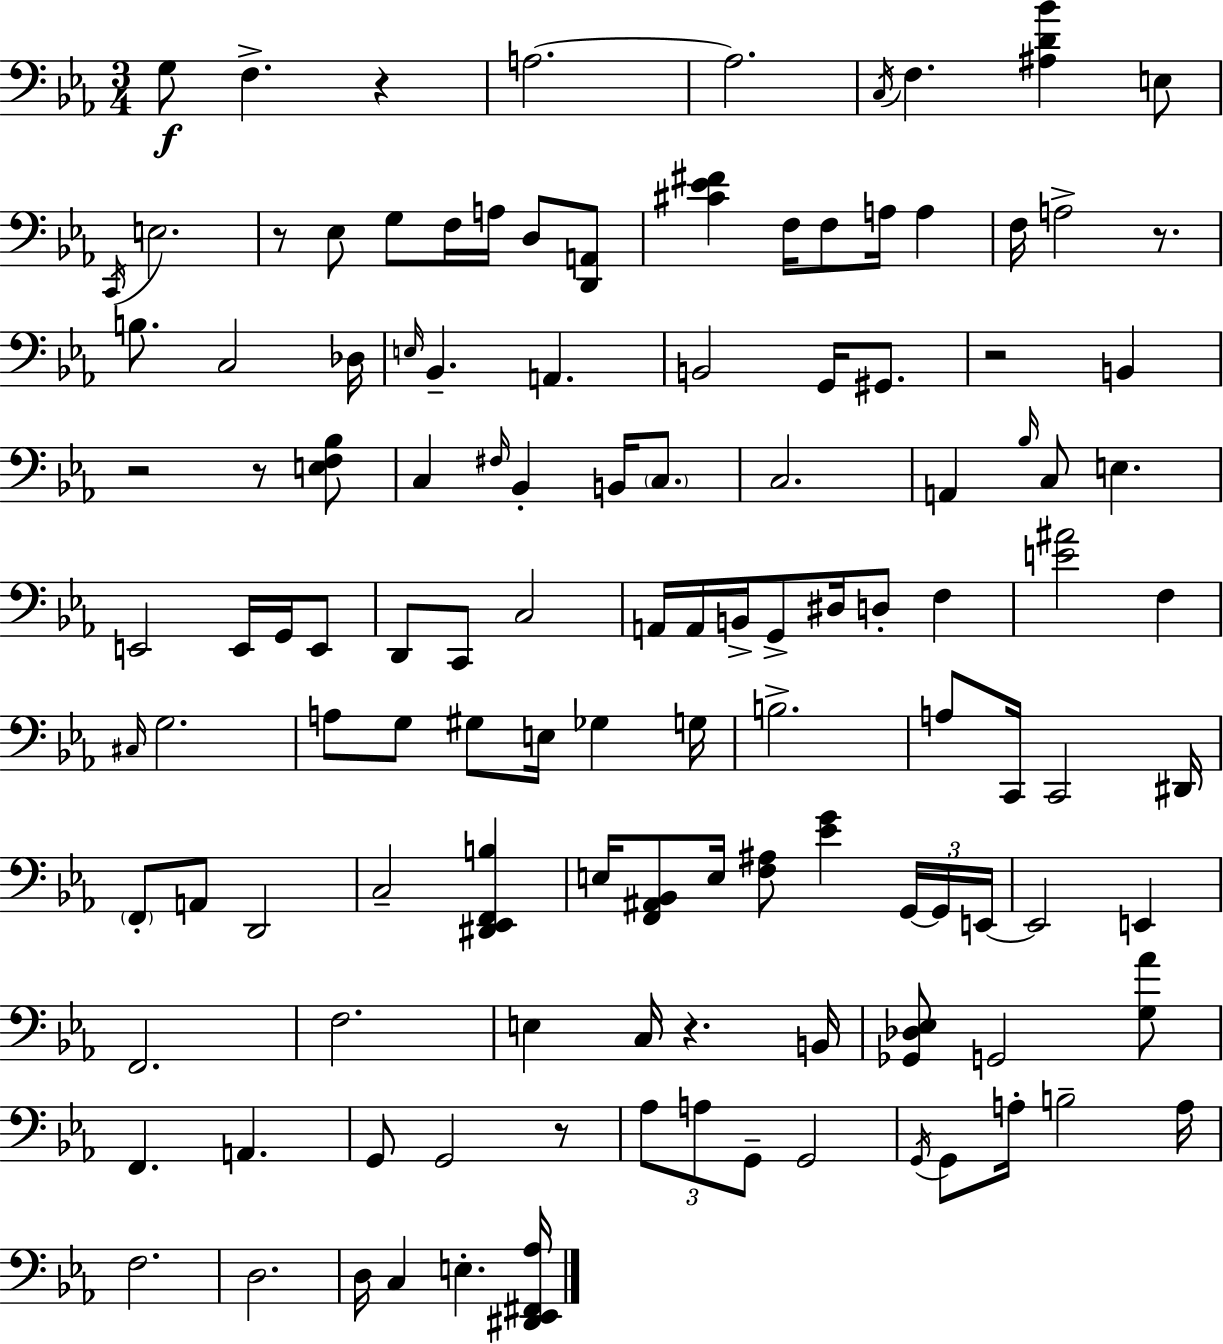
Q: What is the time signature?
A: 3/4